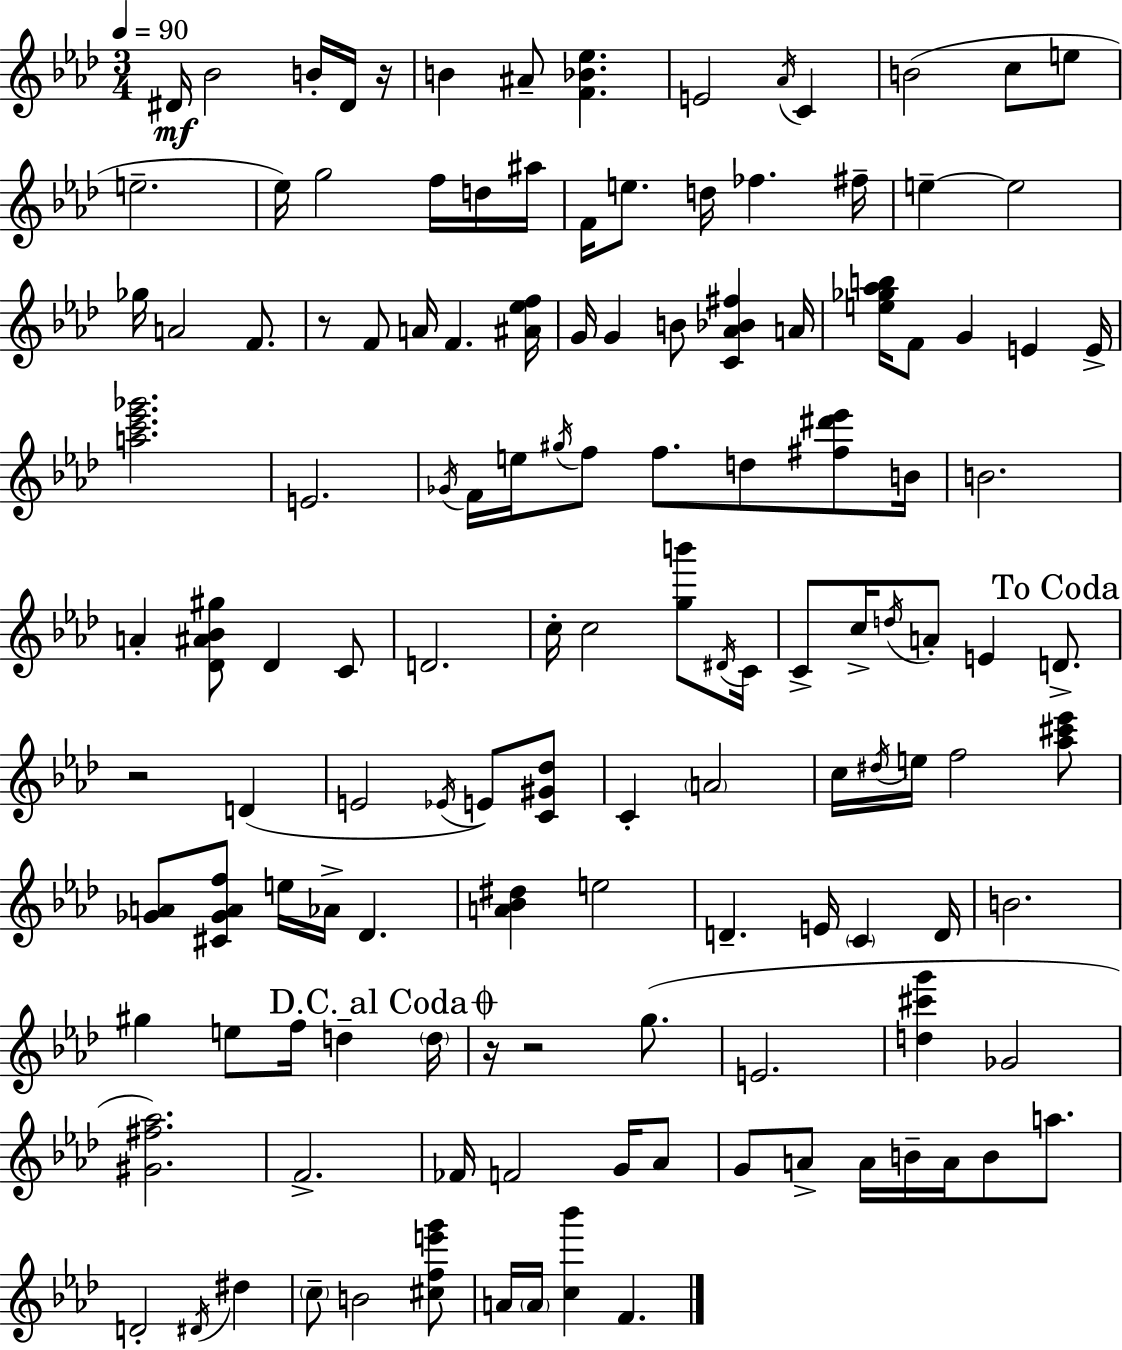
{
  \clef treble
  \numericTimeSignature
  \time 3/4
  \key f \minor
  \tempo 4 = 90
  dis'16\mf bes'2 b'16-. dis'16 r16 | b'4 ais'8-- <f' bes' ees''>4. | e'2 \acciaccatura { aes'16 } c'4 | b'2( c''8 e''8 | \break e''2.-- | ees''16) g''2 f''16 d''16 ais''16 | f'16 e''8. d''16 fes''4. fis''16-- | e''4--~ e''2 | \break ges''16 a'2 f'8. | r8 f'8 a'16 f'4. <ais' ees'' f''>16 | g'16 g'4 b'8 <c' aes' bes' fis''>4 a'16 | <e'' ges'' aes'' b''>16 f'8 g'4 e'4 e'16-> | \break <a'' c''' ees''' ges'''>2. | e'2. | \acciaccatura { ges'16 } f'16 e''16 \acciaccatura { gis''16 } f''8 f''8. d''8 <fis'' dis''' ees'''>8 b'16 | b'2. | \break a'4-. <des' ais' bes' gis''>8 des'4 c'8 | d'2. | c''16-. c''2 <g'' b'''>8 \acciaccatura { dis'16 } c'16 | c'8-> c''16-> \acciaccatura { d''16 } a'8-. e'4 d'8.-> | \break \once \override Score.RehearsalMark.break-visibility = #begin-of-line-invisible \once \override Score.RehearsalMark.self-alignment-X = #RIGHT \mark "To Coda" r2 d'4( | e'2 \acciaccatura { ees'16 } e'8) <c' gis' des''>8 | c'4-. \parenthesize a'2 | c''16 \acciaccatura { dis''16 } e''16 f''2 <aes'' cis''' ees'''>8 | \break <ges' a'>8 <cis' ges' a' f''>8 e''16 aes'16-> des'4. | <a' bes' dis''>4 e''2 | d'4.-- e'16 \parenthesize c'4 d'16 | b'2. | \break gis''4 e''8 f''16 d''4-- \parenthesize d''16 | \once \override Score.RehearsalMark.break-visibility = #begin-of-line-invisible \once \override Score.RehearsalMark.self-alignment-X = #RIGHT \mark "D.C. al Coda" <>^\markup { \musicglyph "scripts.coda" } r16 r2 g''8.( | e'2. | <d'' cis''' g'''>4 ges'2 | \break <gis' fis'' aes''>2.) | f'2.-> | fes'16 f'2 g'16 aes'8 | g'8 a'8-> a'16 b'16-- a'16 b'8 a''8. | \break d'2-. \acciaccatura { dis'16 } dis''4 | \parenthesize c''8-- b'2 <cis'' f'' e''' g'''>8 | a'16 \parenthesize a'16 <c'' bes'''>4 f'4. | \bar "|."
}